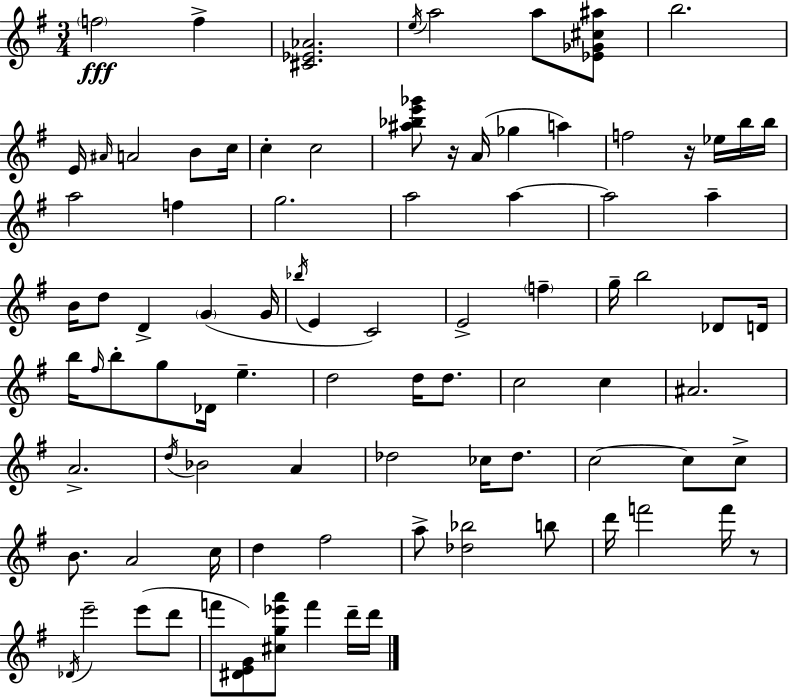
{
  \clef treble
  \numericTimeSignature
  \time 3/4
  \key g \major
  \parenthesize f''2\fff f''4-> | <cis' ees' aes'>2. | \acciaccatura { e''16 } a''2 a''8 <ees' ges' cis'' ais''>8 | b''2. | \break e'16 \grace { ais'16 } a'2 b'8 c''16 | c''4-. c''2 | <ais'' bes'' e''' ges'''>8 r16 a'16( ges''4 a''4) | f''2 r16 ees''16 b''16 b''16 | \break a''2 f''4 | g''2. | a''2 a''4~ | a''2 a''4-- | \break b'16 d''8 d'4-> \parenthesize g'4( g'16 | \acciaccatura { bes''16 } e'4 c'2) | e'2-> \parenthesize f''4-- | g''16-- b''2 des'8 d'16 | \break b''16 \grace { fis''16 } b''8-. g''8 des'16 e''4.-- | d''2 d''16 d''8. | c''2 c''4 | ais'2. | \break a'2.-> | \acciaccatura { d''16 } bes'2 a'4 | des''2 ces''16 des''8. | c''2~ c''8 c''8-> | \break b'8. a'2 c''16 | d''4 fis''2 | a''8-> <des'' bes''>2 b''8 | d'''16 f'''2 f'''16 r8 | \break \acciaccatura { des'16 } e'''2-- e'''8( d'''8 | f'''8 <dis' e' g'>8) <cis'' g'' ees''' a'''>8 f'''4 d'''16-- d'''16 | \bar "|."
}